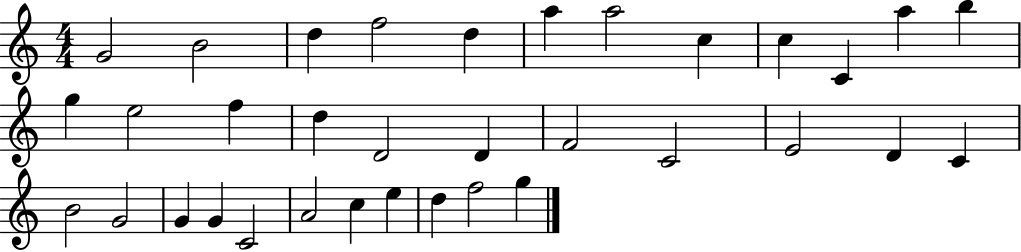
G4/h B4/h D5/q F5/h D5/q A5/q A5/h C5/q C5/q C4/q A5/q B5/q G5/q E5/h F5/q D5/q D4/h D4/q F4/h C4/h E4/h D4/q C4/q B4/h G4/h G4/q G4/q C4/h A4/h C5/q E5/q D5/q F5/h G5/q